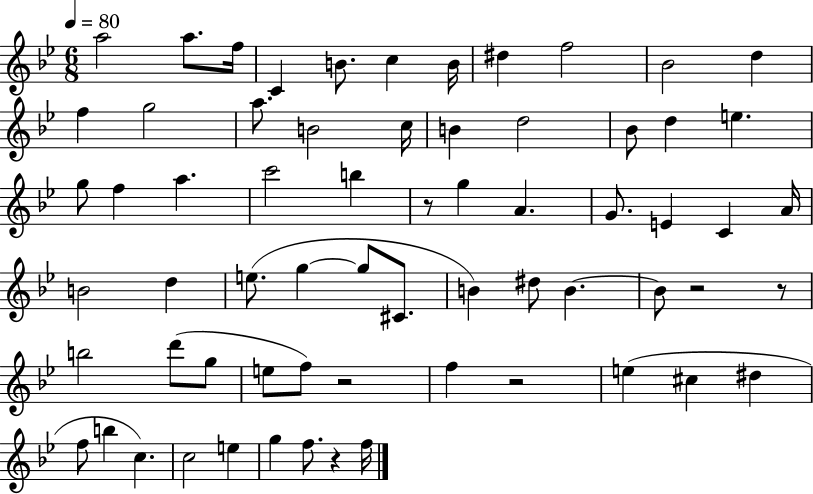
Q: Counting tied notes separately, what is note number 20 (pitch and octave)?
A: D5